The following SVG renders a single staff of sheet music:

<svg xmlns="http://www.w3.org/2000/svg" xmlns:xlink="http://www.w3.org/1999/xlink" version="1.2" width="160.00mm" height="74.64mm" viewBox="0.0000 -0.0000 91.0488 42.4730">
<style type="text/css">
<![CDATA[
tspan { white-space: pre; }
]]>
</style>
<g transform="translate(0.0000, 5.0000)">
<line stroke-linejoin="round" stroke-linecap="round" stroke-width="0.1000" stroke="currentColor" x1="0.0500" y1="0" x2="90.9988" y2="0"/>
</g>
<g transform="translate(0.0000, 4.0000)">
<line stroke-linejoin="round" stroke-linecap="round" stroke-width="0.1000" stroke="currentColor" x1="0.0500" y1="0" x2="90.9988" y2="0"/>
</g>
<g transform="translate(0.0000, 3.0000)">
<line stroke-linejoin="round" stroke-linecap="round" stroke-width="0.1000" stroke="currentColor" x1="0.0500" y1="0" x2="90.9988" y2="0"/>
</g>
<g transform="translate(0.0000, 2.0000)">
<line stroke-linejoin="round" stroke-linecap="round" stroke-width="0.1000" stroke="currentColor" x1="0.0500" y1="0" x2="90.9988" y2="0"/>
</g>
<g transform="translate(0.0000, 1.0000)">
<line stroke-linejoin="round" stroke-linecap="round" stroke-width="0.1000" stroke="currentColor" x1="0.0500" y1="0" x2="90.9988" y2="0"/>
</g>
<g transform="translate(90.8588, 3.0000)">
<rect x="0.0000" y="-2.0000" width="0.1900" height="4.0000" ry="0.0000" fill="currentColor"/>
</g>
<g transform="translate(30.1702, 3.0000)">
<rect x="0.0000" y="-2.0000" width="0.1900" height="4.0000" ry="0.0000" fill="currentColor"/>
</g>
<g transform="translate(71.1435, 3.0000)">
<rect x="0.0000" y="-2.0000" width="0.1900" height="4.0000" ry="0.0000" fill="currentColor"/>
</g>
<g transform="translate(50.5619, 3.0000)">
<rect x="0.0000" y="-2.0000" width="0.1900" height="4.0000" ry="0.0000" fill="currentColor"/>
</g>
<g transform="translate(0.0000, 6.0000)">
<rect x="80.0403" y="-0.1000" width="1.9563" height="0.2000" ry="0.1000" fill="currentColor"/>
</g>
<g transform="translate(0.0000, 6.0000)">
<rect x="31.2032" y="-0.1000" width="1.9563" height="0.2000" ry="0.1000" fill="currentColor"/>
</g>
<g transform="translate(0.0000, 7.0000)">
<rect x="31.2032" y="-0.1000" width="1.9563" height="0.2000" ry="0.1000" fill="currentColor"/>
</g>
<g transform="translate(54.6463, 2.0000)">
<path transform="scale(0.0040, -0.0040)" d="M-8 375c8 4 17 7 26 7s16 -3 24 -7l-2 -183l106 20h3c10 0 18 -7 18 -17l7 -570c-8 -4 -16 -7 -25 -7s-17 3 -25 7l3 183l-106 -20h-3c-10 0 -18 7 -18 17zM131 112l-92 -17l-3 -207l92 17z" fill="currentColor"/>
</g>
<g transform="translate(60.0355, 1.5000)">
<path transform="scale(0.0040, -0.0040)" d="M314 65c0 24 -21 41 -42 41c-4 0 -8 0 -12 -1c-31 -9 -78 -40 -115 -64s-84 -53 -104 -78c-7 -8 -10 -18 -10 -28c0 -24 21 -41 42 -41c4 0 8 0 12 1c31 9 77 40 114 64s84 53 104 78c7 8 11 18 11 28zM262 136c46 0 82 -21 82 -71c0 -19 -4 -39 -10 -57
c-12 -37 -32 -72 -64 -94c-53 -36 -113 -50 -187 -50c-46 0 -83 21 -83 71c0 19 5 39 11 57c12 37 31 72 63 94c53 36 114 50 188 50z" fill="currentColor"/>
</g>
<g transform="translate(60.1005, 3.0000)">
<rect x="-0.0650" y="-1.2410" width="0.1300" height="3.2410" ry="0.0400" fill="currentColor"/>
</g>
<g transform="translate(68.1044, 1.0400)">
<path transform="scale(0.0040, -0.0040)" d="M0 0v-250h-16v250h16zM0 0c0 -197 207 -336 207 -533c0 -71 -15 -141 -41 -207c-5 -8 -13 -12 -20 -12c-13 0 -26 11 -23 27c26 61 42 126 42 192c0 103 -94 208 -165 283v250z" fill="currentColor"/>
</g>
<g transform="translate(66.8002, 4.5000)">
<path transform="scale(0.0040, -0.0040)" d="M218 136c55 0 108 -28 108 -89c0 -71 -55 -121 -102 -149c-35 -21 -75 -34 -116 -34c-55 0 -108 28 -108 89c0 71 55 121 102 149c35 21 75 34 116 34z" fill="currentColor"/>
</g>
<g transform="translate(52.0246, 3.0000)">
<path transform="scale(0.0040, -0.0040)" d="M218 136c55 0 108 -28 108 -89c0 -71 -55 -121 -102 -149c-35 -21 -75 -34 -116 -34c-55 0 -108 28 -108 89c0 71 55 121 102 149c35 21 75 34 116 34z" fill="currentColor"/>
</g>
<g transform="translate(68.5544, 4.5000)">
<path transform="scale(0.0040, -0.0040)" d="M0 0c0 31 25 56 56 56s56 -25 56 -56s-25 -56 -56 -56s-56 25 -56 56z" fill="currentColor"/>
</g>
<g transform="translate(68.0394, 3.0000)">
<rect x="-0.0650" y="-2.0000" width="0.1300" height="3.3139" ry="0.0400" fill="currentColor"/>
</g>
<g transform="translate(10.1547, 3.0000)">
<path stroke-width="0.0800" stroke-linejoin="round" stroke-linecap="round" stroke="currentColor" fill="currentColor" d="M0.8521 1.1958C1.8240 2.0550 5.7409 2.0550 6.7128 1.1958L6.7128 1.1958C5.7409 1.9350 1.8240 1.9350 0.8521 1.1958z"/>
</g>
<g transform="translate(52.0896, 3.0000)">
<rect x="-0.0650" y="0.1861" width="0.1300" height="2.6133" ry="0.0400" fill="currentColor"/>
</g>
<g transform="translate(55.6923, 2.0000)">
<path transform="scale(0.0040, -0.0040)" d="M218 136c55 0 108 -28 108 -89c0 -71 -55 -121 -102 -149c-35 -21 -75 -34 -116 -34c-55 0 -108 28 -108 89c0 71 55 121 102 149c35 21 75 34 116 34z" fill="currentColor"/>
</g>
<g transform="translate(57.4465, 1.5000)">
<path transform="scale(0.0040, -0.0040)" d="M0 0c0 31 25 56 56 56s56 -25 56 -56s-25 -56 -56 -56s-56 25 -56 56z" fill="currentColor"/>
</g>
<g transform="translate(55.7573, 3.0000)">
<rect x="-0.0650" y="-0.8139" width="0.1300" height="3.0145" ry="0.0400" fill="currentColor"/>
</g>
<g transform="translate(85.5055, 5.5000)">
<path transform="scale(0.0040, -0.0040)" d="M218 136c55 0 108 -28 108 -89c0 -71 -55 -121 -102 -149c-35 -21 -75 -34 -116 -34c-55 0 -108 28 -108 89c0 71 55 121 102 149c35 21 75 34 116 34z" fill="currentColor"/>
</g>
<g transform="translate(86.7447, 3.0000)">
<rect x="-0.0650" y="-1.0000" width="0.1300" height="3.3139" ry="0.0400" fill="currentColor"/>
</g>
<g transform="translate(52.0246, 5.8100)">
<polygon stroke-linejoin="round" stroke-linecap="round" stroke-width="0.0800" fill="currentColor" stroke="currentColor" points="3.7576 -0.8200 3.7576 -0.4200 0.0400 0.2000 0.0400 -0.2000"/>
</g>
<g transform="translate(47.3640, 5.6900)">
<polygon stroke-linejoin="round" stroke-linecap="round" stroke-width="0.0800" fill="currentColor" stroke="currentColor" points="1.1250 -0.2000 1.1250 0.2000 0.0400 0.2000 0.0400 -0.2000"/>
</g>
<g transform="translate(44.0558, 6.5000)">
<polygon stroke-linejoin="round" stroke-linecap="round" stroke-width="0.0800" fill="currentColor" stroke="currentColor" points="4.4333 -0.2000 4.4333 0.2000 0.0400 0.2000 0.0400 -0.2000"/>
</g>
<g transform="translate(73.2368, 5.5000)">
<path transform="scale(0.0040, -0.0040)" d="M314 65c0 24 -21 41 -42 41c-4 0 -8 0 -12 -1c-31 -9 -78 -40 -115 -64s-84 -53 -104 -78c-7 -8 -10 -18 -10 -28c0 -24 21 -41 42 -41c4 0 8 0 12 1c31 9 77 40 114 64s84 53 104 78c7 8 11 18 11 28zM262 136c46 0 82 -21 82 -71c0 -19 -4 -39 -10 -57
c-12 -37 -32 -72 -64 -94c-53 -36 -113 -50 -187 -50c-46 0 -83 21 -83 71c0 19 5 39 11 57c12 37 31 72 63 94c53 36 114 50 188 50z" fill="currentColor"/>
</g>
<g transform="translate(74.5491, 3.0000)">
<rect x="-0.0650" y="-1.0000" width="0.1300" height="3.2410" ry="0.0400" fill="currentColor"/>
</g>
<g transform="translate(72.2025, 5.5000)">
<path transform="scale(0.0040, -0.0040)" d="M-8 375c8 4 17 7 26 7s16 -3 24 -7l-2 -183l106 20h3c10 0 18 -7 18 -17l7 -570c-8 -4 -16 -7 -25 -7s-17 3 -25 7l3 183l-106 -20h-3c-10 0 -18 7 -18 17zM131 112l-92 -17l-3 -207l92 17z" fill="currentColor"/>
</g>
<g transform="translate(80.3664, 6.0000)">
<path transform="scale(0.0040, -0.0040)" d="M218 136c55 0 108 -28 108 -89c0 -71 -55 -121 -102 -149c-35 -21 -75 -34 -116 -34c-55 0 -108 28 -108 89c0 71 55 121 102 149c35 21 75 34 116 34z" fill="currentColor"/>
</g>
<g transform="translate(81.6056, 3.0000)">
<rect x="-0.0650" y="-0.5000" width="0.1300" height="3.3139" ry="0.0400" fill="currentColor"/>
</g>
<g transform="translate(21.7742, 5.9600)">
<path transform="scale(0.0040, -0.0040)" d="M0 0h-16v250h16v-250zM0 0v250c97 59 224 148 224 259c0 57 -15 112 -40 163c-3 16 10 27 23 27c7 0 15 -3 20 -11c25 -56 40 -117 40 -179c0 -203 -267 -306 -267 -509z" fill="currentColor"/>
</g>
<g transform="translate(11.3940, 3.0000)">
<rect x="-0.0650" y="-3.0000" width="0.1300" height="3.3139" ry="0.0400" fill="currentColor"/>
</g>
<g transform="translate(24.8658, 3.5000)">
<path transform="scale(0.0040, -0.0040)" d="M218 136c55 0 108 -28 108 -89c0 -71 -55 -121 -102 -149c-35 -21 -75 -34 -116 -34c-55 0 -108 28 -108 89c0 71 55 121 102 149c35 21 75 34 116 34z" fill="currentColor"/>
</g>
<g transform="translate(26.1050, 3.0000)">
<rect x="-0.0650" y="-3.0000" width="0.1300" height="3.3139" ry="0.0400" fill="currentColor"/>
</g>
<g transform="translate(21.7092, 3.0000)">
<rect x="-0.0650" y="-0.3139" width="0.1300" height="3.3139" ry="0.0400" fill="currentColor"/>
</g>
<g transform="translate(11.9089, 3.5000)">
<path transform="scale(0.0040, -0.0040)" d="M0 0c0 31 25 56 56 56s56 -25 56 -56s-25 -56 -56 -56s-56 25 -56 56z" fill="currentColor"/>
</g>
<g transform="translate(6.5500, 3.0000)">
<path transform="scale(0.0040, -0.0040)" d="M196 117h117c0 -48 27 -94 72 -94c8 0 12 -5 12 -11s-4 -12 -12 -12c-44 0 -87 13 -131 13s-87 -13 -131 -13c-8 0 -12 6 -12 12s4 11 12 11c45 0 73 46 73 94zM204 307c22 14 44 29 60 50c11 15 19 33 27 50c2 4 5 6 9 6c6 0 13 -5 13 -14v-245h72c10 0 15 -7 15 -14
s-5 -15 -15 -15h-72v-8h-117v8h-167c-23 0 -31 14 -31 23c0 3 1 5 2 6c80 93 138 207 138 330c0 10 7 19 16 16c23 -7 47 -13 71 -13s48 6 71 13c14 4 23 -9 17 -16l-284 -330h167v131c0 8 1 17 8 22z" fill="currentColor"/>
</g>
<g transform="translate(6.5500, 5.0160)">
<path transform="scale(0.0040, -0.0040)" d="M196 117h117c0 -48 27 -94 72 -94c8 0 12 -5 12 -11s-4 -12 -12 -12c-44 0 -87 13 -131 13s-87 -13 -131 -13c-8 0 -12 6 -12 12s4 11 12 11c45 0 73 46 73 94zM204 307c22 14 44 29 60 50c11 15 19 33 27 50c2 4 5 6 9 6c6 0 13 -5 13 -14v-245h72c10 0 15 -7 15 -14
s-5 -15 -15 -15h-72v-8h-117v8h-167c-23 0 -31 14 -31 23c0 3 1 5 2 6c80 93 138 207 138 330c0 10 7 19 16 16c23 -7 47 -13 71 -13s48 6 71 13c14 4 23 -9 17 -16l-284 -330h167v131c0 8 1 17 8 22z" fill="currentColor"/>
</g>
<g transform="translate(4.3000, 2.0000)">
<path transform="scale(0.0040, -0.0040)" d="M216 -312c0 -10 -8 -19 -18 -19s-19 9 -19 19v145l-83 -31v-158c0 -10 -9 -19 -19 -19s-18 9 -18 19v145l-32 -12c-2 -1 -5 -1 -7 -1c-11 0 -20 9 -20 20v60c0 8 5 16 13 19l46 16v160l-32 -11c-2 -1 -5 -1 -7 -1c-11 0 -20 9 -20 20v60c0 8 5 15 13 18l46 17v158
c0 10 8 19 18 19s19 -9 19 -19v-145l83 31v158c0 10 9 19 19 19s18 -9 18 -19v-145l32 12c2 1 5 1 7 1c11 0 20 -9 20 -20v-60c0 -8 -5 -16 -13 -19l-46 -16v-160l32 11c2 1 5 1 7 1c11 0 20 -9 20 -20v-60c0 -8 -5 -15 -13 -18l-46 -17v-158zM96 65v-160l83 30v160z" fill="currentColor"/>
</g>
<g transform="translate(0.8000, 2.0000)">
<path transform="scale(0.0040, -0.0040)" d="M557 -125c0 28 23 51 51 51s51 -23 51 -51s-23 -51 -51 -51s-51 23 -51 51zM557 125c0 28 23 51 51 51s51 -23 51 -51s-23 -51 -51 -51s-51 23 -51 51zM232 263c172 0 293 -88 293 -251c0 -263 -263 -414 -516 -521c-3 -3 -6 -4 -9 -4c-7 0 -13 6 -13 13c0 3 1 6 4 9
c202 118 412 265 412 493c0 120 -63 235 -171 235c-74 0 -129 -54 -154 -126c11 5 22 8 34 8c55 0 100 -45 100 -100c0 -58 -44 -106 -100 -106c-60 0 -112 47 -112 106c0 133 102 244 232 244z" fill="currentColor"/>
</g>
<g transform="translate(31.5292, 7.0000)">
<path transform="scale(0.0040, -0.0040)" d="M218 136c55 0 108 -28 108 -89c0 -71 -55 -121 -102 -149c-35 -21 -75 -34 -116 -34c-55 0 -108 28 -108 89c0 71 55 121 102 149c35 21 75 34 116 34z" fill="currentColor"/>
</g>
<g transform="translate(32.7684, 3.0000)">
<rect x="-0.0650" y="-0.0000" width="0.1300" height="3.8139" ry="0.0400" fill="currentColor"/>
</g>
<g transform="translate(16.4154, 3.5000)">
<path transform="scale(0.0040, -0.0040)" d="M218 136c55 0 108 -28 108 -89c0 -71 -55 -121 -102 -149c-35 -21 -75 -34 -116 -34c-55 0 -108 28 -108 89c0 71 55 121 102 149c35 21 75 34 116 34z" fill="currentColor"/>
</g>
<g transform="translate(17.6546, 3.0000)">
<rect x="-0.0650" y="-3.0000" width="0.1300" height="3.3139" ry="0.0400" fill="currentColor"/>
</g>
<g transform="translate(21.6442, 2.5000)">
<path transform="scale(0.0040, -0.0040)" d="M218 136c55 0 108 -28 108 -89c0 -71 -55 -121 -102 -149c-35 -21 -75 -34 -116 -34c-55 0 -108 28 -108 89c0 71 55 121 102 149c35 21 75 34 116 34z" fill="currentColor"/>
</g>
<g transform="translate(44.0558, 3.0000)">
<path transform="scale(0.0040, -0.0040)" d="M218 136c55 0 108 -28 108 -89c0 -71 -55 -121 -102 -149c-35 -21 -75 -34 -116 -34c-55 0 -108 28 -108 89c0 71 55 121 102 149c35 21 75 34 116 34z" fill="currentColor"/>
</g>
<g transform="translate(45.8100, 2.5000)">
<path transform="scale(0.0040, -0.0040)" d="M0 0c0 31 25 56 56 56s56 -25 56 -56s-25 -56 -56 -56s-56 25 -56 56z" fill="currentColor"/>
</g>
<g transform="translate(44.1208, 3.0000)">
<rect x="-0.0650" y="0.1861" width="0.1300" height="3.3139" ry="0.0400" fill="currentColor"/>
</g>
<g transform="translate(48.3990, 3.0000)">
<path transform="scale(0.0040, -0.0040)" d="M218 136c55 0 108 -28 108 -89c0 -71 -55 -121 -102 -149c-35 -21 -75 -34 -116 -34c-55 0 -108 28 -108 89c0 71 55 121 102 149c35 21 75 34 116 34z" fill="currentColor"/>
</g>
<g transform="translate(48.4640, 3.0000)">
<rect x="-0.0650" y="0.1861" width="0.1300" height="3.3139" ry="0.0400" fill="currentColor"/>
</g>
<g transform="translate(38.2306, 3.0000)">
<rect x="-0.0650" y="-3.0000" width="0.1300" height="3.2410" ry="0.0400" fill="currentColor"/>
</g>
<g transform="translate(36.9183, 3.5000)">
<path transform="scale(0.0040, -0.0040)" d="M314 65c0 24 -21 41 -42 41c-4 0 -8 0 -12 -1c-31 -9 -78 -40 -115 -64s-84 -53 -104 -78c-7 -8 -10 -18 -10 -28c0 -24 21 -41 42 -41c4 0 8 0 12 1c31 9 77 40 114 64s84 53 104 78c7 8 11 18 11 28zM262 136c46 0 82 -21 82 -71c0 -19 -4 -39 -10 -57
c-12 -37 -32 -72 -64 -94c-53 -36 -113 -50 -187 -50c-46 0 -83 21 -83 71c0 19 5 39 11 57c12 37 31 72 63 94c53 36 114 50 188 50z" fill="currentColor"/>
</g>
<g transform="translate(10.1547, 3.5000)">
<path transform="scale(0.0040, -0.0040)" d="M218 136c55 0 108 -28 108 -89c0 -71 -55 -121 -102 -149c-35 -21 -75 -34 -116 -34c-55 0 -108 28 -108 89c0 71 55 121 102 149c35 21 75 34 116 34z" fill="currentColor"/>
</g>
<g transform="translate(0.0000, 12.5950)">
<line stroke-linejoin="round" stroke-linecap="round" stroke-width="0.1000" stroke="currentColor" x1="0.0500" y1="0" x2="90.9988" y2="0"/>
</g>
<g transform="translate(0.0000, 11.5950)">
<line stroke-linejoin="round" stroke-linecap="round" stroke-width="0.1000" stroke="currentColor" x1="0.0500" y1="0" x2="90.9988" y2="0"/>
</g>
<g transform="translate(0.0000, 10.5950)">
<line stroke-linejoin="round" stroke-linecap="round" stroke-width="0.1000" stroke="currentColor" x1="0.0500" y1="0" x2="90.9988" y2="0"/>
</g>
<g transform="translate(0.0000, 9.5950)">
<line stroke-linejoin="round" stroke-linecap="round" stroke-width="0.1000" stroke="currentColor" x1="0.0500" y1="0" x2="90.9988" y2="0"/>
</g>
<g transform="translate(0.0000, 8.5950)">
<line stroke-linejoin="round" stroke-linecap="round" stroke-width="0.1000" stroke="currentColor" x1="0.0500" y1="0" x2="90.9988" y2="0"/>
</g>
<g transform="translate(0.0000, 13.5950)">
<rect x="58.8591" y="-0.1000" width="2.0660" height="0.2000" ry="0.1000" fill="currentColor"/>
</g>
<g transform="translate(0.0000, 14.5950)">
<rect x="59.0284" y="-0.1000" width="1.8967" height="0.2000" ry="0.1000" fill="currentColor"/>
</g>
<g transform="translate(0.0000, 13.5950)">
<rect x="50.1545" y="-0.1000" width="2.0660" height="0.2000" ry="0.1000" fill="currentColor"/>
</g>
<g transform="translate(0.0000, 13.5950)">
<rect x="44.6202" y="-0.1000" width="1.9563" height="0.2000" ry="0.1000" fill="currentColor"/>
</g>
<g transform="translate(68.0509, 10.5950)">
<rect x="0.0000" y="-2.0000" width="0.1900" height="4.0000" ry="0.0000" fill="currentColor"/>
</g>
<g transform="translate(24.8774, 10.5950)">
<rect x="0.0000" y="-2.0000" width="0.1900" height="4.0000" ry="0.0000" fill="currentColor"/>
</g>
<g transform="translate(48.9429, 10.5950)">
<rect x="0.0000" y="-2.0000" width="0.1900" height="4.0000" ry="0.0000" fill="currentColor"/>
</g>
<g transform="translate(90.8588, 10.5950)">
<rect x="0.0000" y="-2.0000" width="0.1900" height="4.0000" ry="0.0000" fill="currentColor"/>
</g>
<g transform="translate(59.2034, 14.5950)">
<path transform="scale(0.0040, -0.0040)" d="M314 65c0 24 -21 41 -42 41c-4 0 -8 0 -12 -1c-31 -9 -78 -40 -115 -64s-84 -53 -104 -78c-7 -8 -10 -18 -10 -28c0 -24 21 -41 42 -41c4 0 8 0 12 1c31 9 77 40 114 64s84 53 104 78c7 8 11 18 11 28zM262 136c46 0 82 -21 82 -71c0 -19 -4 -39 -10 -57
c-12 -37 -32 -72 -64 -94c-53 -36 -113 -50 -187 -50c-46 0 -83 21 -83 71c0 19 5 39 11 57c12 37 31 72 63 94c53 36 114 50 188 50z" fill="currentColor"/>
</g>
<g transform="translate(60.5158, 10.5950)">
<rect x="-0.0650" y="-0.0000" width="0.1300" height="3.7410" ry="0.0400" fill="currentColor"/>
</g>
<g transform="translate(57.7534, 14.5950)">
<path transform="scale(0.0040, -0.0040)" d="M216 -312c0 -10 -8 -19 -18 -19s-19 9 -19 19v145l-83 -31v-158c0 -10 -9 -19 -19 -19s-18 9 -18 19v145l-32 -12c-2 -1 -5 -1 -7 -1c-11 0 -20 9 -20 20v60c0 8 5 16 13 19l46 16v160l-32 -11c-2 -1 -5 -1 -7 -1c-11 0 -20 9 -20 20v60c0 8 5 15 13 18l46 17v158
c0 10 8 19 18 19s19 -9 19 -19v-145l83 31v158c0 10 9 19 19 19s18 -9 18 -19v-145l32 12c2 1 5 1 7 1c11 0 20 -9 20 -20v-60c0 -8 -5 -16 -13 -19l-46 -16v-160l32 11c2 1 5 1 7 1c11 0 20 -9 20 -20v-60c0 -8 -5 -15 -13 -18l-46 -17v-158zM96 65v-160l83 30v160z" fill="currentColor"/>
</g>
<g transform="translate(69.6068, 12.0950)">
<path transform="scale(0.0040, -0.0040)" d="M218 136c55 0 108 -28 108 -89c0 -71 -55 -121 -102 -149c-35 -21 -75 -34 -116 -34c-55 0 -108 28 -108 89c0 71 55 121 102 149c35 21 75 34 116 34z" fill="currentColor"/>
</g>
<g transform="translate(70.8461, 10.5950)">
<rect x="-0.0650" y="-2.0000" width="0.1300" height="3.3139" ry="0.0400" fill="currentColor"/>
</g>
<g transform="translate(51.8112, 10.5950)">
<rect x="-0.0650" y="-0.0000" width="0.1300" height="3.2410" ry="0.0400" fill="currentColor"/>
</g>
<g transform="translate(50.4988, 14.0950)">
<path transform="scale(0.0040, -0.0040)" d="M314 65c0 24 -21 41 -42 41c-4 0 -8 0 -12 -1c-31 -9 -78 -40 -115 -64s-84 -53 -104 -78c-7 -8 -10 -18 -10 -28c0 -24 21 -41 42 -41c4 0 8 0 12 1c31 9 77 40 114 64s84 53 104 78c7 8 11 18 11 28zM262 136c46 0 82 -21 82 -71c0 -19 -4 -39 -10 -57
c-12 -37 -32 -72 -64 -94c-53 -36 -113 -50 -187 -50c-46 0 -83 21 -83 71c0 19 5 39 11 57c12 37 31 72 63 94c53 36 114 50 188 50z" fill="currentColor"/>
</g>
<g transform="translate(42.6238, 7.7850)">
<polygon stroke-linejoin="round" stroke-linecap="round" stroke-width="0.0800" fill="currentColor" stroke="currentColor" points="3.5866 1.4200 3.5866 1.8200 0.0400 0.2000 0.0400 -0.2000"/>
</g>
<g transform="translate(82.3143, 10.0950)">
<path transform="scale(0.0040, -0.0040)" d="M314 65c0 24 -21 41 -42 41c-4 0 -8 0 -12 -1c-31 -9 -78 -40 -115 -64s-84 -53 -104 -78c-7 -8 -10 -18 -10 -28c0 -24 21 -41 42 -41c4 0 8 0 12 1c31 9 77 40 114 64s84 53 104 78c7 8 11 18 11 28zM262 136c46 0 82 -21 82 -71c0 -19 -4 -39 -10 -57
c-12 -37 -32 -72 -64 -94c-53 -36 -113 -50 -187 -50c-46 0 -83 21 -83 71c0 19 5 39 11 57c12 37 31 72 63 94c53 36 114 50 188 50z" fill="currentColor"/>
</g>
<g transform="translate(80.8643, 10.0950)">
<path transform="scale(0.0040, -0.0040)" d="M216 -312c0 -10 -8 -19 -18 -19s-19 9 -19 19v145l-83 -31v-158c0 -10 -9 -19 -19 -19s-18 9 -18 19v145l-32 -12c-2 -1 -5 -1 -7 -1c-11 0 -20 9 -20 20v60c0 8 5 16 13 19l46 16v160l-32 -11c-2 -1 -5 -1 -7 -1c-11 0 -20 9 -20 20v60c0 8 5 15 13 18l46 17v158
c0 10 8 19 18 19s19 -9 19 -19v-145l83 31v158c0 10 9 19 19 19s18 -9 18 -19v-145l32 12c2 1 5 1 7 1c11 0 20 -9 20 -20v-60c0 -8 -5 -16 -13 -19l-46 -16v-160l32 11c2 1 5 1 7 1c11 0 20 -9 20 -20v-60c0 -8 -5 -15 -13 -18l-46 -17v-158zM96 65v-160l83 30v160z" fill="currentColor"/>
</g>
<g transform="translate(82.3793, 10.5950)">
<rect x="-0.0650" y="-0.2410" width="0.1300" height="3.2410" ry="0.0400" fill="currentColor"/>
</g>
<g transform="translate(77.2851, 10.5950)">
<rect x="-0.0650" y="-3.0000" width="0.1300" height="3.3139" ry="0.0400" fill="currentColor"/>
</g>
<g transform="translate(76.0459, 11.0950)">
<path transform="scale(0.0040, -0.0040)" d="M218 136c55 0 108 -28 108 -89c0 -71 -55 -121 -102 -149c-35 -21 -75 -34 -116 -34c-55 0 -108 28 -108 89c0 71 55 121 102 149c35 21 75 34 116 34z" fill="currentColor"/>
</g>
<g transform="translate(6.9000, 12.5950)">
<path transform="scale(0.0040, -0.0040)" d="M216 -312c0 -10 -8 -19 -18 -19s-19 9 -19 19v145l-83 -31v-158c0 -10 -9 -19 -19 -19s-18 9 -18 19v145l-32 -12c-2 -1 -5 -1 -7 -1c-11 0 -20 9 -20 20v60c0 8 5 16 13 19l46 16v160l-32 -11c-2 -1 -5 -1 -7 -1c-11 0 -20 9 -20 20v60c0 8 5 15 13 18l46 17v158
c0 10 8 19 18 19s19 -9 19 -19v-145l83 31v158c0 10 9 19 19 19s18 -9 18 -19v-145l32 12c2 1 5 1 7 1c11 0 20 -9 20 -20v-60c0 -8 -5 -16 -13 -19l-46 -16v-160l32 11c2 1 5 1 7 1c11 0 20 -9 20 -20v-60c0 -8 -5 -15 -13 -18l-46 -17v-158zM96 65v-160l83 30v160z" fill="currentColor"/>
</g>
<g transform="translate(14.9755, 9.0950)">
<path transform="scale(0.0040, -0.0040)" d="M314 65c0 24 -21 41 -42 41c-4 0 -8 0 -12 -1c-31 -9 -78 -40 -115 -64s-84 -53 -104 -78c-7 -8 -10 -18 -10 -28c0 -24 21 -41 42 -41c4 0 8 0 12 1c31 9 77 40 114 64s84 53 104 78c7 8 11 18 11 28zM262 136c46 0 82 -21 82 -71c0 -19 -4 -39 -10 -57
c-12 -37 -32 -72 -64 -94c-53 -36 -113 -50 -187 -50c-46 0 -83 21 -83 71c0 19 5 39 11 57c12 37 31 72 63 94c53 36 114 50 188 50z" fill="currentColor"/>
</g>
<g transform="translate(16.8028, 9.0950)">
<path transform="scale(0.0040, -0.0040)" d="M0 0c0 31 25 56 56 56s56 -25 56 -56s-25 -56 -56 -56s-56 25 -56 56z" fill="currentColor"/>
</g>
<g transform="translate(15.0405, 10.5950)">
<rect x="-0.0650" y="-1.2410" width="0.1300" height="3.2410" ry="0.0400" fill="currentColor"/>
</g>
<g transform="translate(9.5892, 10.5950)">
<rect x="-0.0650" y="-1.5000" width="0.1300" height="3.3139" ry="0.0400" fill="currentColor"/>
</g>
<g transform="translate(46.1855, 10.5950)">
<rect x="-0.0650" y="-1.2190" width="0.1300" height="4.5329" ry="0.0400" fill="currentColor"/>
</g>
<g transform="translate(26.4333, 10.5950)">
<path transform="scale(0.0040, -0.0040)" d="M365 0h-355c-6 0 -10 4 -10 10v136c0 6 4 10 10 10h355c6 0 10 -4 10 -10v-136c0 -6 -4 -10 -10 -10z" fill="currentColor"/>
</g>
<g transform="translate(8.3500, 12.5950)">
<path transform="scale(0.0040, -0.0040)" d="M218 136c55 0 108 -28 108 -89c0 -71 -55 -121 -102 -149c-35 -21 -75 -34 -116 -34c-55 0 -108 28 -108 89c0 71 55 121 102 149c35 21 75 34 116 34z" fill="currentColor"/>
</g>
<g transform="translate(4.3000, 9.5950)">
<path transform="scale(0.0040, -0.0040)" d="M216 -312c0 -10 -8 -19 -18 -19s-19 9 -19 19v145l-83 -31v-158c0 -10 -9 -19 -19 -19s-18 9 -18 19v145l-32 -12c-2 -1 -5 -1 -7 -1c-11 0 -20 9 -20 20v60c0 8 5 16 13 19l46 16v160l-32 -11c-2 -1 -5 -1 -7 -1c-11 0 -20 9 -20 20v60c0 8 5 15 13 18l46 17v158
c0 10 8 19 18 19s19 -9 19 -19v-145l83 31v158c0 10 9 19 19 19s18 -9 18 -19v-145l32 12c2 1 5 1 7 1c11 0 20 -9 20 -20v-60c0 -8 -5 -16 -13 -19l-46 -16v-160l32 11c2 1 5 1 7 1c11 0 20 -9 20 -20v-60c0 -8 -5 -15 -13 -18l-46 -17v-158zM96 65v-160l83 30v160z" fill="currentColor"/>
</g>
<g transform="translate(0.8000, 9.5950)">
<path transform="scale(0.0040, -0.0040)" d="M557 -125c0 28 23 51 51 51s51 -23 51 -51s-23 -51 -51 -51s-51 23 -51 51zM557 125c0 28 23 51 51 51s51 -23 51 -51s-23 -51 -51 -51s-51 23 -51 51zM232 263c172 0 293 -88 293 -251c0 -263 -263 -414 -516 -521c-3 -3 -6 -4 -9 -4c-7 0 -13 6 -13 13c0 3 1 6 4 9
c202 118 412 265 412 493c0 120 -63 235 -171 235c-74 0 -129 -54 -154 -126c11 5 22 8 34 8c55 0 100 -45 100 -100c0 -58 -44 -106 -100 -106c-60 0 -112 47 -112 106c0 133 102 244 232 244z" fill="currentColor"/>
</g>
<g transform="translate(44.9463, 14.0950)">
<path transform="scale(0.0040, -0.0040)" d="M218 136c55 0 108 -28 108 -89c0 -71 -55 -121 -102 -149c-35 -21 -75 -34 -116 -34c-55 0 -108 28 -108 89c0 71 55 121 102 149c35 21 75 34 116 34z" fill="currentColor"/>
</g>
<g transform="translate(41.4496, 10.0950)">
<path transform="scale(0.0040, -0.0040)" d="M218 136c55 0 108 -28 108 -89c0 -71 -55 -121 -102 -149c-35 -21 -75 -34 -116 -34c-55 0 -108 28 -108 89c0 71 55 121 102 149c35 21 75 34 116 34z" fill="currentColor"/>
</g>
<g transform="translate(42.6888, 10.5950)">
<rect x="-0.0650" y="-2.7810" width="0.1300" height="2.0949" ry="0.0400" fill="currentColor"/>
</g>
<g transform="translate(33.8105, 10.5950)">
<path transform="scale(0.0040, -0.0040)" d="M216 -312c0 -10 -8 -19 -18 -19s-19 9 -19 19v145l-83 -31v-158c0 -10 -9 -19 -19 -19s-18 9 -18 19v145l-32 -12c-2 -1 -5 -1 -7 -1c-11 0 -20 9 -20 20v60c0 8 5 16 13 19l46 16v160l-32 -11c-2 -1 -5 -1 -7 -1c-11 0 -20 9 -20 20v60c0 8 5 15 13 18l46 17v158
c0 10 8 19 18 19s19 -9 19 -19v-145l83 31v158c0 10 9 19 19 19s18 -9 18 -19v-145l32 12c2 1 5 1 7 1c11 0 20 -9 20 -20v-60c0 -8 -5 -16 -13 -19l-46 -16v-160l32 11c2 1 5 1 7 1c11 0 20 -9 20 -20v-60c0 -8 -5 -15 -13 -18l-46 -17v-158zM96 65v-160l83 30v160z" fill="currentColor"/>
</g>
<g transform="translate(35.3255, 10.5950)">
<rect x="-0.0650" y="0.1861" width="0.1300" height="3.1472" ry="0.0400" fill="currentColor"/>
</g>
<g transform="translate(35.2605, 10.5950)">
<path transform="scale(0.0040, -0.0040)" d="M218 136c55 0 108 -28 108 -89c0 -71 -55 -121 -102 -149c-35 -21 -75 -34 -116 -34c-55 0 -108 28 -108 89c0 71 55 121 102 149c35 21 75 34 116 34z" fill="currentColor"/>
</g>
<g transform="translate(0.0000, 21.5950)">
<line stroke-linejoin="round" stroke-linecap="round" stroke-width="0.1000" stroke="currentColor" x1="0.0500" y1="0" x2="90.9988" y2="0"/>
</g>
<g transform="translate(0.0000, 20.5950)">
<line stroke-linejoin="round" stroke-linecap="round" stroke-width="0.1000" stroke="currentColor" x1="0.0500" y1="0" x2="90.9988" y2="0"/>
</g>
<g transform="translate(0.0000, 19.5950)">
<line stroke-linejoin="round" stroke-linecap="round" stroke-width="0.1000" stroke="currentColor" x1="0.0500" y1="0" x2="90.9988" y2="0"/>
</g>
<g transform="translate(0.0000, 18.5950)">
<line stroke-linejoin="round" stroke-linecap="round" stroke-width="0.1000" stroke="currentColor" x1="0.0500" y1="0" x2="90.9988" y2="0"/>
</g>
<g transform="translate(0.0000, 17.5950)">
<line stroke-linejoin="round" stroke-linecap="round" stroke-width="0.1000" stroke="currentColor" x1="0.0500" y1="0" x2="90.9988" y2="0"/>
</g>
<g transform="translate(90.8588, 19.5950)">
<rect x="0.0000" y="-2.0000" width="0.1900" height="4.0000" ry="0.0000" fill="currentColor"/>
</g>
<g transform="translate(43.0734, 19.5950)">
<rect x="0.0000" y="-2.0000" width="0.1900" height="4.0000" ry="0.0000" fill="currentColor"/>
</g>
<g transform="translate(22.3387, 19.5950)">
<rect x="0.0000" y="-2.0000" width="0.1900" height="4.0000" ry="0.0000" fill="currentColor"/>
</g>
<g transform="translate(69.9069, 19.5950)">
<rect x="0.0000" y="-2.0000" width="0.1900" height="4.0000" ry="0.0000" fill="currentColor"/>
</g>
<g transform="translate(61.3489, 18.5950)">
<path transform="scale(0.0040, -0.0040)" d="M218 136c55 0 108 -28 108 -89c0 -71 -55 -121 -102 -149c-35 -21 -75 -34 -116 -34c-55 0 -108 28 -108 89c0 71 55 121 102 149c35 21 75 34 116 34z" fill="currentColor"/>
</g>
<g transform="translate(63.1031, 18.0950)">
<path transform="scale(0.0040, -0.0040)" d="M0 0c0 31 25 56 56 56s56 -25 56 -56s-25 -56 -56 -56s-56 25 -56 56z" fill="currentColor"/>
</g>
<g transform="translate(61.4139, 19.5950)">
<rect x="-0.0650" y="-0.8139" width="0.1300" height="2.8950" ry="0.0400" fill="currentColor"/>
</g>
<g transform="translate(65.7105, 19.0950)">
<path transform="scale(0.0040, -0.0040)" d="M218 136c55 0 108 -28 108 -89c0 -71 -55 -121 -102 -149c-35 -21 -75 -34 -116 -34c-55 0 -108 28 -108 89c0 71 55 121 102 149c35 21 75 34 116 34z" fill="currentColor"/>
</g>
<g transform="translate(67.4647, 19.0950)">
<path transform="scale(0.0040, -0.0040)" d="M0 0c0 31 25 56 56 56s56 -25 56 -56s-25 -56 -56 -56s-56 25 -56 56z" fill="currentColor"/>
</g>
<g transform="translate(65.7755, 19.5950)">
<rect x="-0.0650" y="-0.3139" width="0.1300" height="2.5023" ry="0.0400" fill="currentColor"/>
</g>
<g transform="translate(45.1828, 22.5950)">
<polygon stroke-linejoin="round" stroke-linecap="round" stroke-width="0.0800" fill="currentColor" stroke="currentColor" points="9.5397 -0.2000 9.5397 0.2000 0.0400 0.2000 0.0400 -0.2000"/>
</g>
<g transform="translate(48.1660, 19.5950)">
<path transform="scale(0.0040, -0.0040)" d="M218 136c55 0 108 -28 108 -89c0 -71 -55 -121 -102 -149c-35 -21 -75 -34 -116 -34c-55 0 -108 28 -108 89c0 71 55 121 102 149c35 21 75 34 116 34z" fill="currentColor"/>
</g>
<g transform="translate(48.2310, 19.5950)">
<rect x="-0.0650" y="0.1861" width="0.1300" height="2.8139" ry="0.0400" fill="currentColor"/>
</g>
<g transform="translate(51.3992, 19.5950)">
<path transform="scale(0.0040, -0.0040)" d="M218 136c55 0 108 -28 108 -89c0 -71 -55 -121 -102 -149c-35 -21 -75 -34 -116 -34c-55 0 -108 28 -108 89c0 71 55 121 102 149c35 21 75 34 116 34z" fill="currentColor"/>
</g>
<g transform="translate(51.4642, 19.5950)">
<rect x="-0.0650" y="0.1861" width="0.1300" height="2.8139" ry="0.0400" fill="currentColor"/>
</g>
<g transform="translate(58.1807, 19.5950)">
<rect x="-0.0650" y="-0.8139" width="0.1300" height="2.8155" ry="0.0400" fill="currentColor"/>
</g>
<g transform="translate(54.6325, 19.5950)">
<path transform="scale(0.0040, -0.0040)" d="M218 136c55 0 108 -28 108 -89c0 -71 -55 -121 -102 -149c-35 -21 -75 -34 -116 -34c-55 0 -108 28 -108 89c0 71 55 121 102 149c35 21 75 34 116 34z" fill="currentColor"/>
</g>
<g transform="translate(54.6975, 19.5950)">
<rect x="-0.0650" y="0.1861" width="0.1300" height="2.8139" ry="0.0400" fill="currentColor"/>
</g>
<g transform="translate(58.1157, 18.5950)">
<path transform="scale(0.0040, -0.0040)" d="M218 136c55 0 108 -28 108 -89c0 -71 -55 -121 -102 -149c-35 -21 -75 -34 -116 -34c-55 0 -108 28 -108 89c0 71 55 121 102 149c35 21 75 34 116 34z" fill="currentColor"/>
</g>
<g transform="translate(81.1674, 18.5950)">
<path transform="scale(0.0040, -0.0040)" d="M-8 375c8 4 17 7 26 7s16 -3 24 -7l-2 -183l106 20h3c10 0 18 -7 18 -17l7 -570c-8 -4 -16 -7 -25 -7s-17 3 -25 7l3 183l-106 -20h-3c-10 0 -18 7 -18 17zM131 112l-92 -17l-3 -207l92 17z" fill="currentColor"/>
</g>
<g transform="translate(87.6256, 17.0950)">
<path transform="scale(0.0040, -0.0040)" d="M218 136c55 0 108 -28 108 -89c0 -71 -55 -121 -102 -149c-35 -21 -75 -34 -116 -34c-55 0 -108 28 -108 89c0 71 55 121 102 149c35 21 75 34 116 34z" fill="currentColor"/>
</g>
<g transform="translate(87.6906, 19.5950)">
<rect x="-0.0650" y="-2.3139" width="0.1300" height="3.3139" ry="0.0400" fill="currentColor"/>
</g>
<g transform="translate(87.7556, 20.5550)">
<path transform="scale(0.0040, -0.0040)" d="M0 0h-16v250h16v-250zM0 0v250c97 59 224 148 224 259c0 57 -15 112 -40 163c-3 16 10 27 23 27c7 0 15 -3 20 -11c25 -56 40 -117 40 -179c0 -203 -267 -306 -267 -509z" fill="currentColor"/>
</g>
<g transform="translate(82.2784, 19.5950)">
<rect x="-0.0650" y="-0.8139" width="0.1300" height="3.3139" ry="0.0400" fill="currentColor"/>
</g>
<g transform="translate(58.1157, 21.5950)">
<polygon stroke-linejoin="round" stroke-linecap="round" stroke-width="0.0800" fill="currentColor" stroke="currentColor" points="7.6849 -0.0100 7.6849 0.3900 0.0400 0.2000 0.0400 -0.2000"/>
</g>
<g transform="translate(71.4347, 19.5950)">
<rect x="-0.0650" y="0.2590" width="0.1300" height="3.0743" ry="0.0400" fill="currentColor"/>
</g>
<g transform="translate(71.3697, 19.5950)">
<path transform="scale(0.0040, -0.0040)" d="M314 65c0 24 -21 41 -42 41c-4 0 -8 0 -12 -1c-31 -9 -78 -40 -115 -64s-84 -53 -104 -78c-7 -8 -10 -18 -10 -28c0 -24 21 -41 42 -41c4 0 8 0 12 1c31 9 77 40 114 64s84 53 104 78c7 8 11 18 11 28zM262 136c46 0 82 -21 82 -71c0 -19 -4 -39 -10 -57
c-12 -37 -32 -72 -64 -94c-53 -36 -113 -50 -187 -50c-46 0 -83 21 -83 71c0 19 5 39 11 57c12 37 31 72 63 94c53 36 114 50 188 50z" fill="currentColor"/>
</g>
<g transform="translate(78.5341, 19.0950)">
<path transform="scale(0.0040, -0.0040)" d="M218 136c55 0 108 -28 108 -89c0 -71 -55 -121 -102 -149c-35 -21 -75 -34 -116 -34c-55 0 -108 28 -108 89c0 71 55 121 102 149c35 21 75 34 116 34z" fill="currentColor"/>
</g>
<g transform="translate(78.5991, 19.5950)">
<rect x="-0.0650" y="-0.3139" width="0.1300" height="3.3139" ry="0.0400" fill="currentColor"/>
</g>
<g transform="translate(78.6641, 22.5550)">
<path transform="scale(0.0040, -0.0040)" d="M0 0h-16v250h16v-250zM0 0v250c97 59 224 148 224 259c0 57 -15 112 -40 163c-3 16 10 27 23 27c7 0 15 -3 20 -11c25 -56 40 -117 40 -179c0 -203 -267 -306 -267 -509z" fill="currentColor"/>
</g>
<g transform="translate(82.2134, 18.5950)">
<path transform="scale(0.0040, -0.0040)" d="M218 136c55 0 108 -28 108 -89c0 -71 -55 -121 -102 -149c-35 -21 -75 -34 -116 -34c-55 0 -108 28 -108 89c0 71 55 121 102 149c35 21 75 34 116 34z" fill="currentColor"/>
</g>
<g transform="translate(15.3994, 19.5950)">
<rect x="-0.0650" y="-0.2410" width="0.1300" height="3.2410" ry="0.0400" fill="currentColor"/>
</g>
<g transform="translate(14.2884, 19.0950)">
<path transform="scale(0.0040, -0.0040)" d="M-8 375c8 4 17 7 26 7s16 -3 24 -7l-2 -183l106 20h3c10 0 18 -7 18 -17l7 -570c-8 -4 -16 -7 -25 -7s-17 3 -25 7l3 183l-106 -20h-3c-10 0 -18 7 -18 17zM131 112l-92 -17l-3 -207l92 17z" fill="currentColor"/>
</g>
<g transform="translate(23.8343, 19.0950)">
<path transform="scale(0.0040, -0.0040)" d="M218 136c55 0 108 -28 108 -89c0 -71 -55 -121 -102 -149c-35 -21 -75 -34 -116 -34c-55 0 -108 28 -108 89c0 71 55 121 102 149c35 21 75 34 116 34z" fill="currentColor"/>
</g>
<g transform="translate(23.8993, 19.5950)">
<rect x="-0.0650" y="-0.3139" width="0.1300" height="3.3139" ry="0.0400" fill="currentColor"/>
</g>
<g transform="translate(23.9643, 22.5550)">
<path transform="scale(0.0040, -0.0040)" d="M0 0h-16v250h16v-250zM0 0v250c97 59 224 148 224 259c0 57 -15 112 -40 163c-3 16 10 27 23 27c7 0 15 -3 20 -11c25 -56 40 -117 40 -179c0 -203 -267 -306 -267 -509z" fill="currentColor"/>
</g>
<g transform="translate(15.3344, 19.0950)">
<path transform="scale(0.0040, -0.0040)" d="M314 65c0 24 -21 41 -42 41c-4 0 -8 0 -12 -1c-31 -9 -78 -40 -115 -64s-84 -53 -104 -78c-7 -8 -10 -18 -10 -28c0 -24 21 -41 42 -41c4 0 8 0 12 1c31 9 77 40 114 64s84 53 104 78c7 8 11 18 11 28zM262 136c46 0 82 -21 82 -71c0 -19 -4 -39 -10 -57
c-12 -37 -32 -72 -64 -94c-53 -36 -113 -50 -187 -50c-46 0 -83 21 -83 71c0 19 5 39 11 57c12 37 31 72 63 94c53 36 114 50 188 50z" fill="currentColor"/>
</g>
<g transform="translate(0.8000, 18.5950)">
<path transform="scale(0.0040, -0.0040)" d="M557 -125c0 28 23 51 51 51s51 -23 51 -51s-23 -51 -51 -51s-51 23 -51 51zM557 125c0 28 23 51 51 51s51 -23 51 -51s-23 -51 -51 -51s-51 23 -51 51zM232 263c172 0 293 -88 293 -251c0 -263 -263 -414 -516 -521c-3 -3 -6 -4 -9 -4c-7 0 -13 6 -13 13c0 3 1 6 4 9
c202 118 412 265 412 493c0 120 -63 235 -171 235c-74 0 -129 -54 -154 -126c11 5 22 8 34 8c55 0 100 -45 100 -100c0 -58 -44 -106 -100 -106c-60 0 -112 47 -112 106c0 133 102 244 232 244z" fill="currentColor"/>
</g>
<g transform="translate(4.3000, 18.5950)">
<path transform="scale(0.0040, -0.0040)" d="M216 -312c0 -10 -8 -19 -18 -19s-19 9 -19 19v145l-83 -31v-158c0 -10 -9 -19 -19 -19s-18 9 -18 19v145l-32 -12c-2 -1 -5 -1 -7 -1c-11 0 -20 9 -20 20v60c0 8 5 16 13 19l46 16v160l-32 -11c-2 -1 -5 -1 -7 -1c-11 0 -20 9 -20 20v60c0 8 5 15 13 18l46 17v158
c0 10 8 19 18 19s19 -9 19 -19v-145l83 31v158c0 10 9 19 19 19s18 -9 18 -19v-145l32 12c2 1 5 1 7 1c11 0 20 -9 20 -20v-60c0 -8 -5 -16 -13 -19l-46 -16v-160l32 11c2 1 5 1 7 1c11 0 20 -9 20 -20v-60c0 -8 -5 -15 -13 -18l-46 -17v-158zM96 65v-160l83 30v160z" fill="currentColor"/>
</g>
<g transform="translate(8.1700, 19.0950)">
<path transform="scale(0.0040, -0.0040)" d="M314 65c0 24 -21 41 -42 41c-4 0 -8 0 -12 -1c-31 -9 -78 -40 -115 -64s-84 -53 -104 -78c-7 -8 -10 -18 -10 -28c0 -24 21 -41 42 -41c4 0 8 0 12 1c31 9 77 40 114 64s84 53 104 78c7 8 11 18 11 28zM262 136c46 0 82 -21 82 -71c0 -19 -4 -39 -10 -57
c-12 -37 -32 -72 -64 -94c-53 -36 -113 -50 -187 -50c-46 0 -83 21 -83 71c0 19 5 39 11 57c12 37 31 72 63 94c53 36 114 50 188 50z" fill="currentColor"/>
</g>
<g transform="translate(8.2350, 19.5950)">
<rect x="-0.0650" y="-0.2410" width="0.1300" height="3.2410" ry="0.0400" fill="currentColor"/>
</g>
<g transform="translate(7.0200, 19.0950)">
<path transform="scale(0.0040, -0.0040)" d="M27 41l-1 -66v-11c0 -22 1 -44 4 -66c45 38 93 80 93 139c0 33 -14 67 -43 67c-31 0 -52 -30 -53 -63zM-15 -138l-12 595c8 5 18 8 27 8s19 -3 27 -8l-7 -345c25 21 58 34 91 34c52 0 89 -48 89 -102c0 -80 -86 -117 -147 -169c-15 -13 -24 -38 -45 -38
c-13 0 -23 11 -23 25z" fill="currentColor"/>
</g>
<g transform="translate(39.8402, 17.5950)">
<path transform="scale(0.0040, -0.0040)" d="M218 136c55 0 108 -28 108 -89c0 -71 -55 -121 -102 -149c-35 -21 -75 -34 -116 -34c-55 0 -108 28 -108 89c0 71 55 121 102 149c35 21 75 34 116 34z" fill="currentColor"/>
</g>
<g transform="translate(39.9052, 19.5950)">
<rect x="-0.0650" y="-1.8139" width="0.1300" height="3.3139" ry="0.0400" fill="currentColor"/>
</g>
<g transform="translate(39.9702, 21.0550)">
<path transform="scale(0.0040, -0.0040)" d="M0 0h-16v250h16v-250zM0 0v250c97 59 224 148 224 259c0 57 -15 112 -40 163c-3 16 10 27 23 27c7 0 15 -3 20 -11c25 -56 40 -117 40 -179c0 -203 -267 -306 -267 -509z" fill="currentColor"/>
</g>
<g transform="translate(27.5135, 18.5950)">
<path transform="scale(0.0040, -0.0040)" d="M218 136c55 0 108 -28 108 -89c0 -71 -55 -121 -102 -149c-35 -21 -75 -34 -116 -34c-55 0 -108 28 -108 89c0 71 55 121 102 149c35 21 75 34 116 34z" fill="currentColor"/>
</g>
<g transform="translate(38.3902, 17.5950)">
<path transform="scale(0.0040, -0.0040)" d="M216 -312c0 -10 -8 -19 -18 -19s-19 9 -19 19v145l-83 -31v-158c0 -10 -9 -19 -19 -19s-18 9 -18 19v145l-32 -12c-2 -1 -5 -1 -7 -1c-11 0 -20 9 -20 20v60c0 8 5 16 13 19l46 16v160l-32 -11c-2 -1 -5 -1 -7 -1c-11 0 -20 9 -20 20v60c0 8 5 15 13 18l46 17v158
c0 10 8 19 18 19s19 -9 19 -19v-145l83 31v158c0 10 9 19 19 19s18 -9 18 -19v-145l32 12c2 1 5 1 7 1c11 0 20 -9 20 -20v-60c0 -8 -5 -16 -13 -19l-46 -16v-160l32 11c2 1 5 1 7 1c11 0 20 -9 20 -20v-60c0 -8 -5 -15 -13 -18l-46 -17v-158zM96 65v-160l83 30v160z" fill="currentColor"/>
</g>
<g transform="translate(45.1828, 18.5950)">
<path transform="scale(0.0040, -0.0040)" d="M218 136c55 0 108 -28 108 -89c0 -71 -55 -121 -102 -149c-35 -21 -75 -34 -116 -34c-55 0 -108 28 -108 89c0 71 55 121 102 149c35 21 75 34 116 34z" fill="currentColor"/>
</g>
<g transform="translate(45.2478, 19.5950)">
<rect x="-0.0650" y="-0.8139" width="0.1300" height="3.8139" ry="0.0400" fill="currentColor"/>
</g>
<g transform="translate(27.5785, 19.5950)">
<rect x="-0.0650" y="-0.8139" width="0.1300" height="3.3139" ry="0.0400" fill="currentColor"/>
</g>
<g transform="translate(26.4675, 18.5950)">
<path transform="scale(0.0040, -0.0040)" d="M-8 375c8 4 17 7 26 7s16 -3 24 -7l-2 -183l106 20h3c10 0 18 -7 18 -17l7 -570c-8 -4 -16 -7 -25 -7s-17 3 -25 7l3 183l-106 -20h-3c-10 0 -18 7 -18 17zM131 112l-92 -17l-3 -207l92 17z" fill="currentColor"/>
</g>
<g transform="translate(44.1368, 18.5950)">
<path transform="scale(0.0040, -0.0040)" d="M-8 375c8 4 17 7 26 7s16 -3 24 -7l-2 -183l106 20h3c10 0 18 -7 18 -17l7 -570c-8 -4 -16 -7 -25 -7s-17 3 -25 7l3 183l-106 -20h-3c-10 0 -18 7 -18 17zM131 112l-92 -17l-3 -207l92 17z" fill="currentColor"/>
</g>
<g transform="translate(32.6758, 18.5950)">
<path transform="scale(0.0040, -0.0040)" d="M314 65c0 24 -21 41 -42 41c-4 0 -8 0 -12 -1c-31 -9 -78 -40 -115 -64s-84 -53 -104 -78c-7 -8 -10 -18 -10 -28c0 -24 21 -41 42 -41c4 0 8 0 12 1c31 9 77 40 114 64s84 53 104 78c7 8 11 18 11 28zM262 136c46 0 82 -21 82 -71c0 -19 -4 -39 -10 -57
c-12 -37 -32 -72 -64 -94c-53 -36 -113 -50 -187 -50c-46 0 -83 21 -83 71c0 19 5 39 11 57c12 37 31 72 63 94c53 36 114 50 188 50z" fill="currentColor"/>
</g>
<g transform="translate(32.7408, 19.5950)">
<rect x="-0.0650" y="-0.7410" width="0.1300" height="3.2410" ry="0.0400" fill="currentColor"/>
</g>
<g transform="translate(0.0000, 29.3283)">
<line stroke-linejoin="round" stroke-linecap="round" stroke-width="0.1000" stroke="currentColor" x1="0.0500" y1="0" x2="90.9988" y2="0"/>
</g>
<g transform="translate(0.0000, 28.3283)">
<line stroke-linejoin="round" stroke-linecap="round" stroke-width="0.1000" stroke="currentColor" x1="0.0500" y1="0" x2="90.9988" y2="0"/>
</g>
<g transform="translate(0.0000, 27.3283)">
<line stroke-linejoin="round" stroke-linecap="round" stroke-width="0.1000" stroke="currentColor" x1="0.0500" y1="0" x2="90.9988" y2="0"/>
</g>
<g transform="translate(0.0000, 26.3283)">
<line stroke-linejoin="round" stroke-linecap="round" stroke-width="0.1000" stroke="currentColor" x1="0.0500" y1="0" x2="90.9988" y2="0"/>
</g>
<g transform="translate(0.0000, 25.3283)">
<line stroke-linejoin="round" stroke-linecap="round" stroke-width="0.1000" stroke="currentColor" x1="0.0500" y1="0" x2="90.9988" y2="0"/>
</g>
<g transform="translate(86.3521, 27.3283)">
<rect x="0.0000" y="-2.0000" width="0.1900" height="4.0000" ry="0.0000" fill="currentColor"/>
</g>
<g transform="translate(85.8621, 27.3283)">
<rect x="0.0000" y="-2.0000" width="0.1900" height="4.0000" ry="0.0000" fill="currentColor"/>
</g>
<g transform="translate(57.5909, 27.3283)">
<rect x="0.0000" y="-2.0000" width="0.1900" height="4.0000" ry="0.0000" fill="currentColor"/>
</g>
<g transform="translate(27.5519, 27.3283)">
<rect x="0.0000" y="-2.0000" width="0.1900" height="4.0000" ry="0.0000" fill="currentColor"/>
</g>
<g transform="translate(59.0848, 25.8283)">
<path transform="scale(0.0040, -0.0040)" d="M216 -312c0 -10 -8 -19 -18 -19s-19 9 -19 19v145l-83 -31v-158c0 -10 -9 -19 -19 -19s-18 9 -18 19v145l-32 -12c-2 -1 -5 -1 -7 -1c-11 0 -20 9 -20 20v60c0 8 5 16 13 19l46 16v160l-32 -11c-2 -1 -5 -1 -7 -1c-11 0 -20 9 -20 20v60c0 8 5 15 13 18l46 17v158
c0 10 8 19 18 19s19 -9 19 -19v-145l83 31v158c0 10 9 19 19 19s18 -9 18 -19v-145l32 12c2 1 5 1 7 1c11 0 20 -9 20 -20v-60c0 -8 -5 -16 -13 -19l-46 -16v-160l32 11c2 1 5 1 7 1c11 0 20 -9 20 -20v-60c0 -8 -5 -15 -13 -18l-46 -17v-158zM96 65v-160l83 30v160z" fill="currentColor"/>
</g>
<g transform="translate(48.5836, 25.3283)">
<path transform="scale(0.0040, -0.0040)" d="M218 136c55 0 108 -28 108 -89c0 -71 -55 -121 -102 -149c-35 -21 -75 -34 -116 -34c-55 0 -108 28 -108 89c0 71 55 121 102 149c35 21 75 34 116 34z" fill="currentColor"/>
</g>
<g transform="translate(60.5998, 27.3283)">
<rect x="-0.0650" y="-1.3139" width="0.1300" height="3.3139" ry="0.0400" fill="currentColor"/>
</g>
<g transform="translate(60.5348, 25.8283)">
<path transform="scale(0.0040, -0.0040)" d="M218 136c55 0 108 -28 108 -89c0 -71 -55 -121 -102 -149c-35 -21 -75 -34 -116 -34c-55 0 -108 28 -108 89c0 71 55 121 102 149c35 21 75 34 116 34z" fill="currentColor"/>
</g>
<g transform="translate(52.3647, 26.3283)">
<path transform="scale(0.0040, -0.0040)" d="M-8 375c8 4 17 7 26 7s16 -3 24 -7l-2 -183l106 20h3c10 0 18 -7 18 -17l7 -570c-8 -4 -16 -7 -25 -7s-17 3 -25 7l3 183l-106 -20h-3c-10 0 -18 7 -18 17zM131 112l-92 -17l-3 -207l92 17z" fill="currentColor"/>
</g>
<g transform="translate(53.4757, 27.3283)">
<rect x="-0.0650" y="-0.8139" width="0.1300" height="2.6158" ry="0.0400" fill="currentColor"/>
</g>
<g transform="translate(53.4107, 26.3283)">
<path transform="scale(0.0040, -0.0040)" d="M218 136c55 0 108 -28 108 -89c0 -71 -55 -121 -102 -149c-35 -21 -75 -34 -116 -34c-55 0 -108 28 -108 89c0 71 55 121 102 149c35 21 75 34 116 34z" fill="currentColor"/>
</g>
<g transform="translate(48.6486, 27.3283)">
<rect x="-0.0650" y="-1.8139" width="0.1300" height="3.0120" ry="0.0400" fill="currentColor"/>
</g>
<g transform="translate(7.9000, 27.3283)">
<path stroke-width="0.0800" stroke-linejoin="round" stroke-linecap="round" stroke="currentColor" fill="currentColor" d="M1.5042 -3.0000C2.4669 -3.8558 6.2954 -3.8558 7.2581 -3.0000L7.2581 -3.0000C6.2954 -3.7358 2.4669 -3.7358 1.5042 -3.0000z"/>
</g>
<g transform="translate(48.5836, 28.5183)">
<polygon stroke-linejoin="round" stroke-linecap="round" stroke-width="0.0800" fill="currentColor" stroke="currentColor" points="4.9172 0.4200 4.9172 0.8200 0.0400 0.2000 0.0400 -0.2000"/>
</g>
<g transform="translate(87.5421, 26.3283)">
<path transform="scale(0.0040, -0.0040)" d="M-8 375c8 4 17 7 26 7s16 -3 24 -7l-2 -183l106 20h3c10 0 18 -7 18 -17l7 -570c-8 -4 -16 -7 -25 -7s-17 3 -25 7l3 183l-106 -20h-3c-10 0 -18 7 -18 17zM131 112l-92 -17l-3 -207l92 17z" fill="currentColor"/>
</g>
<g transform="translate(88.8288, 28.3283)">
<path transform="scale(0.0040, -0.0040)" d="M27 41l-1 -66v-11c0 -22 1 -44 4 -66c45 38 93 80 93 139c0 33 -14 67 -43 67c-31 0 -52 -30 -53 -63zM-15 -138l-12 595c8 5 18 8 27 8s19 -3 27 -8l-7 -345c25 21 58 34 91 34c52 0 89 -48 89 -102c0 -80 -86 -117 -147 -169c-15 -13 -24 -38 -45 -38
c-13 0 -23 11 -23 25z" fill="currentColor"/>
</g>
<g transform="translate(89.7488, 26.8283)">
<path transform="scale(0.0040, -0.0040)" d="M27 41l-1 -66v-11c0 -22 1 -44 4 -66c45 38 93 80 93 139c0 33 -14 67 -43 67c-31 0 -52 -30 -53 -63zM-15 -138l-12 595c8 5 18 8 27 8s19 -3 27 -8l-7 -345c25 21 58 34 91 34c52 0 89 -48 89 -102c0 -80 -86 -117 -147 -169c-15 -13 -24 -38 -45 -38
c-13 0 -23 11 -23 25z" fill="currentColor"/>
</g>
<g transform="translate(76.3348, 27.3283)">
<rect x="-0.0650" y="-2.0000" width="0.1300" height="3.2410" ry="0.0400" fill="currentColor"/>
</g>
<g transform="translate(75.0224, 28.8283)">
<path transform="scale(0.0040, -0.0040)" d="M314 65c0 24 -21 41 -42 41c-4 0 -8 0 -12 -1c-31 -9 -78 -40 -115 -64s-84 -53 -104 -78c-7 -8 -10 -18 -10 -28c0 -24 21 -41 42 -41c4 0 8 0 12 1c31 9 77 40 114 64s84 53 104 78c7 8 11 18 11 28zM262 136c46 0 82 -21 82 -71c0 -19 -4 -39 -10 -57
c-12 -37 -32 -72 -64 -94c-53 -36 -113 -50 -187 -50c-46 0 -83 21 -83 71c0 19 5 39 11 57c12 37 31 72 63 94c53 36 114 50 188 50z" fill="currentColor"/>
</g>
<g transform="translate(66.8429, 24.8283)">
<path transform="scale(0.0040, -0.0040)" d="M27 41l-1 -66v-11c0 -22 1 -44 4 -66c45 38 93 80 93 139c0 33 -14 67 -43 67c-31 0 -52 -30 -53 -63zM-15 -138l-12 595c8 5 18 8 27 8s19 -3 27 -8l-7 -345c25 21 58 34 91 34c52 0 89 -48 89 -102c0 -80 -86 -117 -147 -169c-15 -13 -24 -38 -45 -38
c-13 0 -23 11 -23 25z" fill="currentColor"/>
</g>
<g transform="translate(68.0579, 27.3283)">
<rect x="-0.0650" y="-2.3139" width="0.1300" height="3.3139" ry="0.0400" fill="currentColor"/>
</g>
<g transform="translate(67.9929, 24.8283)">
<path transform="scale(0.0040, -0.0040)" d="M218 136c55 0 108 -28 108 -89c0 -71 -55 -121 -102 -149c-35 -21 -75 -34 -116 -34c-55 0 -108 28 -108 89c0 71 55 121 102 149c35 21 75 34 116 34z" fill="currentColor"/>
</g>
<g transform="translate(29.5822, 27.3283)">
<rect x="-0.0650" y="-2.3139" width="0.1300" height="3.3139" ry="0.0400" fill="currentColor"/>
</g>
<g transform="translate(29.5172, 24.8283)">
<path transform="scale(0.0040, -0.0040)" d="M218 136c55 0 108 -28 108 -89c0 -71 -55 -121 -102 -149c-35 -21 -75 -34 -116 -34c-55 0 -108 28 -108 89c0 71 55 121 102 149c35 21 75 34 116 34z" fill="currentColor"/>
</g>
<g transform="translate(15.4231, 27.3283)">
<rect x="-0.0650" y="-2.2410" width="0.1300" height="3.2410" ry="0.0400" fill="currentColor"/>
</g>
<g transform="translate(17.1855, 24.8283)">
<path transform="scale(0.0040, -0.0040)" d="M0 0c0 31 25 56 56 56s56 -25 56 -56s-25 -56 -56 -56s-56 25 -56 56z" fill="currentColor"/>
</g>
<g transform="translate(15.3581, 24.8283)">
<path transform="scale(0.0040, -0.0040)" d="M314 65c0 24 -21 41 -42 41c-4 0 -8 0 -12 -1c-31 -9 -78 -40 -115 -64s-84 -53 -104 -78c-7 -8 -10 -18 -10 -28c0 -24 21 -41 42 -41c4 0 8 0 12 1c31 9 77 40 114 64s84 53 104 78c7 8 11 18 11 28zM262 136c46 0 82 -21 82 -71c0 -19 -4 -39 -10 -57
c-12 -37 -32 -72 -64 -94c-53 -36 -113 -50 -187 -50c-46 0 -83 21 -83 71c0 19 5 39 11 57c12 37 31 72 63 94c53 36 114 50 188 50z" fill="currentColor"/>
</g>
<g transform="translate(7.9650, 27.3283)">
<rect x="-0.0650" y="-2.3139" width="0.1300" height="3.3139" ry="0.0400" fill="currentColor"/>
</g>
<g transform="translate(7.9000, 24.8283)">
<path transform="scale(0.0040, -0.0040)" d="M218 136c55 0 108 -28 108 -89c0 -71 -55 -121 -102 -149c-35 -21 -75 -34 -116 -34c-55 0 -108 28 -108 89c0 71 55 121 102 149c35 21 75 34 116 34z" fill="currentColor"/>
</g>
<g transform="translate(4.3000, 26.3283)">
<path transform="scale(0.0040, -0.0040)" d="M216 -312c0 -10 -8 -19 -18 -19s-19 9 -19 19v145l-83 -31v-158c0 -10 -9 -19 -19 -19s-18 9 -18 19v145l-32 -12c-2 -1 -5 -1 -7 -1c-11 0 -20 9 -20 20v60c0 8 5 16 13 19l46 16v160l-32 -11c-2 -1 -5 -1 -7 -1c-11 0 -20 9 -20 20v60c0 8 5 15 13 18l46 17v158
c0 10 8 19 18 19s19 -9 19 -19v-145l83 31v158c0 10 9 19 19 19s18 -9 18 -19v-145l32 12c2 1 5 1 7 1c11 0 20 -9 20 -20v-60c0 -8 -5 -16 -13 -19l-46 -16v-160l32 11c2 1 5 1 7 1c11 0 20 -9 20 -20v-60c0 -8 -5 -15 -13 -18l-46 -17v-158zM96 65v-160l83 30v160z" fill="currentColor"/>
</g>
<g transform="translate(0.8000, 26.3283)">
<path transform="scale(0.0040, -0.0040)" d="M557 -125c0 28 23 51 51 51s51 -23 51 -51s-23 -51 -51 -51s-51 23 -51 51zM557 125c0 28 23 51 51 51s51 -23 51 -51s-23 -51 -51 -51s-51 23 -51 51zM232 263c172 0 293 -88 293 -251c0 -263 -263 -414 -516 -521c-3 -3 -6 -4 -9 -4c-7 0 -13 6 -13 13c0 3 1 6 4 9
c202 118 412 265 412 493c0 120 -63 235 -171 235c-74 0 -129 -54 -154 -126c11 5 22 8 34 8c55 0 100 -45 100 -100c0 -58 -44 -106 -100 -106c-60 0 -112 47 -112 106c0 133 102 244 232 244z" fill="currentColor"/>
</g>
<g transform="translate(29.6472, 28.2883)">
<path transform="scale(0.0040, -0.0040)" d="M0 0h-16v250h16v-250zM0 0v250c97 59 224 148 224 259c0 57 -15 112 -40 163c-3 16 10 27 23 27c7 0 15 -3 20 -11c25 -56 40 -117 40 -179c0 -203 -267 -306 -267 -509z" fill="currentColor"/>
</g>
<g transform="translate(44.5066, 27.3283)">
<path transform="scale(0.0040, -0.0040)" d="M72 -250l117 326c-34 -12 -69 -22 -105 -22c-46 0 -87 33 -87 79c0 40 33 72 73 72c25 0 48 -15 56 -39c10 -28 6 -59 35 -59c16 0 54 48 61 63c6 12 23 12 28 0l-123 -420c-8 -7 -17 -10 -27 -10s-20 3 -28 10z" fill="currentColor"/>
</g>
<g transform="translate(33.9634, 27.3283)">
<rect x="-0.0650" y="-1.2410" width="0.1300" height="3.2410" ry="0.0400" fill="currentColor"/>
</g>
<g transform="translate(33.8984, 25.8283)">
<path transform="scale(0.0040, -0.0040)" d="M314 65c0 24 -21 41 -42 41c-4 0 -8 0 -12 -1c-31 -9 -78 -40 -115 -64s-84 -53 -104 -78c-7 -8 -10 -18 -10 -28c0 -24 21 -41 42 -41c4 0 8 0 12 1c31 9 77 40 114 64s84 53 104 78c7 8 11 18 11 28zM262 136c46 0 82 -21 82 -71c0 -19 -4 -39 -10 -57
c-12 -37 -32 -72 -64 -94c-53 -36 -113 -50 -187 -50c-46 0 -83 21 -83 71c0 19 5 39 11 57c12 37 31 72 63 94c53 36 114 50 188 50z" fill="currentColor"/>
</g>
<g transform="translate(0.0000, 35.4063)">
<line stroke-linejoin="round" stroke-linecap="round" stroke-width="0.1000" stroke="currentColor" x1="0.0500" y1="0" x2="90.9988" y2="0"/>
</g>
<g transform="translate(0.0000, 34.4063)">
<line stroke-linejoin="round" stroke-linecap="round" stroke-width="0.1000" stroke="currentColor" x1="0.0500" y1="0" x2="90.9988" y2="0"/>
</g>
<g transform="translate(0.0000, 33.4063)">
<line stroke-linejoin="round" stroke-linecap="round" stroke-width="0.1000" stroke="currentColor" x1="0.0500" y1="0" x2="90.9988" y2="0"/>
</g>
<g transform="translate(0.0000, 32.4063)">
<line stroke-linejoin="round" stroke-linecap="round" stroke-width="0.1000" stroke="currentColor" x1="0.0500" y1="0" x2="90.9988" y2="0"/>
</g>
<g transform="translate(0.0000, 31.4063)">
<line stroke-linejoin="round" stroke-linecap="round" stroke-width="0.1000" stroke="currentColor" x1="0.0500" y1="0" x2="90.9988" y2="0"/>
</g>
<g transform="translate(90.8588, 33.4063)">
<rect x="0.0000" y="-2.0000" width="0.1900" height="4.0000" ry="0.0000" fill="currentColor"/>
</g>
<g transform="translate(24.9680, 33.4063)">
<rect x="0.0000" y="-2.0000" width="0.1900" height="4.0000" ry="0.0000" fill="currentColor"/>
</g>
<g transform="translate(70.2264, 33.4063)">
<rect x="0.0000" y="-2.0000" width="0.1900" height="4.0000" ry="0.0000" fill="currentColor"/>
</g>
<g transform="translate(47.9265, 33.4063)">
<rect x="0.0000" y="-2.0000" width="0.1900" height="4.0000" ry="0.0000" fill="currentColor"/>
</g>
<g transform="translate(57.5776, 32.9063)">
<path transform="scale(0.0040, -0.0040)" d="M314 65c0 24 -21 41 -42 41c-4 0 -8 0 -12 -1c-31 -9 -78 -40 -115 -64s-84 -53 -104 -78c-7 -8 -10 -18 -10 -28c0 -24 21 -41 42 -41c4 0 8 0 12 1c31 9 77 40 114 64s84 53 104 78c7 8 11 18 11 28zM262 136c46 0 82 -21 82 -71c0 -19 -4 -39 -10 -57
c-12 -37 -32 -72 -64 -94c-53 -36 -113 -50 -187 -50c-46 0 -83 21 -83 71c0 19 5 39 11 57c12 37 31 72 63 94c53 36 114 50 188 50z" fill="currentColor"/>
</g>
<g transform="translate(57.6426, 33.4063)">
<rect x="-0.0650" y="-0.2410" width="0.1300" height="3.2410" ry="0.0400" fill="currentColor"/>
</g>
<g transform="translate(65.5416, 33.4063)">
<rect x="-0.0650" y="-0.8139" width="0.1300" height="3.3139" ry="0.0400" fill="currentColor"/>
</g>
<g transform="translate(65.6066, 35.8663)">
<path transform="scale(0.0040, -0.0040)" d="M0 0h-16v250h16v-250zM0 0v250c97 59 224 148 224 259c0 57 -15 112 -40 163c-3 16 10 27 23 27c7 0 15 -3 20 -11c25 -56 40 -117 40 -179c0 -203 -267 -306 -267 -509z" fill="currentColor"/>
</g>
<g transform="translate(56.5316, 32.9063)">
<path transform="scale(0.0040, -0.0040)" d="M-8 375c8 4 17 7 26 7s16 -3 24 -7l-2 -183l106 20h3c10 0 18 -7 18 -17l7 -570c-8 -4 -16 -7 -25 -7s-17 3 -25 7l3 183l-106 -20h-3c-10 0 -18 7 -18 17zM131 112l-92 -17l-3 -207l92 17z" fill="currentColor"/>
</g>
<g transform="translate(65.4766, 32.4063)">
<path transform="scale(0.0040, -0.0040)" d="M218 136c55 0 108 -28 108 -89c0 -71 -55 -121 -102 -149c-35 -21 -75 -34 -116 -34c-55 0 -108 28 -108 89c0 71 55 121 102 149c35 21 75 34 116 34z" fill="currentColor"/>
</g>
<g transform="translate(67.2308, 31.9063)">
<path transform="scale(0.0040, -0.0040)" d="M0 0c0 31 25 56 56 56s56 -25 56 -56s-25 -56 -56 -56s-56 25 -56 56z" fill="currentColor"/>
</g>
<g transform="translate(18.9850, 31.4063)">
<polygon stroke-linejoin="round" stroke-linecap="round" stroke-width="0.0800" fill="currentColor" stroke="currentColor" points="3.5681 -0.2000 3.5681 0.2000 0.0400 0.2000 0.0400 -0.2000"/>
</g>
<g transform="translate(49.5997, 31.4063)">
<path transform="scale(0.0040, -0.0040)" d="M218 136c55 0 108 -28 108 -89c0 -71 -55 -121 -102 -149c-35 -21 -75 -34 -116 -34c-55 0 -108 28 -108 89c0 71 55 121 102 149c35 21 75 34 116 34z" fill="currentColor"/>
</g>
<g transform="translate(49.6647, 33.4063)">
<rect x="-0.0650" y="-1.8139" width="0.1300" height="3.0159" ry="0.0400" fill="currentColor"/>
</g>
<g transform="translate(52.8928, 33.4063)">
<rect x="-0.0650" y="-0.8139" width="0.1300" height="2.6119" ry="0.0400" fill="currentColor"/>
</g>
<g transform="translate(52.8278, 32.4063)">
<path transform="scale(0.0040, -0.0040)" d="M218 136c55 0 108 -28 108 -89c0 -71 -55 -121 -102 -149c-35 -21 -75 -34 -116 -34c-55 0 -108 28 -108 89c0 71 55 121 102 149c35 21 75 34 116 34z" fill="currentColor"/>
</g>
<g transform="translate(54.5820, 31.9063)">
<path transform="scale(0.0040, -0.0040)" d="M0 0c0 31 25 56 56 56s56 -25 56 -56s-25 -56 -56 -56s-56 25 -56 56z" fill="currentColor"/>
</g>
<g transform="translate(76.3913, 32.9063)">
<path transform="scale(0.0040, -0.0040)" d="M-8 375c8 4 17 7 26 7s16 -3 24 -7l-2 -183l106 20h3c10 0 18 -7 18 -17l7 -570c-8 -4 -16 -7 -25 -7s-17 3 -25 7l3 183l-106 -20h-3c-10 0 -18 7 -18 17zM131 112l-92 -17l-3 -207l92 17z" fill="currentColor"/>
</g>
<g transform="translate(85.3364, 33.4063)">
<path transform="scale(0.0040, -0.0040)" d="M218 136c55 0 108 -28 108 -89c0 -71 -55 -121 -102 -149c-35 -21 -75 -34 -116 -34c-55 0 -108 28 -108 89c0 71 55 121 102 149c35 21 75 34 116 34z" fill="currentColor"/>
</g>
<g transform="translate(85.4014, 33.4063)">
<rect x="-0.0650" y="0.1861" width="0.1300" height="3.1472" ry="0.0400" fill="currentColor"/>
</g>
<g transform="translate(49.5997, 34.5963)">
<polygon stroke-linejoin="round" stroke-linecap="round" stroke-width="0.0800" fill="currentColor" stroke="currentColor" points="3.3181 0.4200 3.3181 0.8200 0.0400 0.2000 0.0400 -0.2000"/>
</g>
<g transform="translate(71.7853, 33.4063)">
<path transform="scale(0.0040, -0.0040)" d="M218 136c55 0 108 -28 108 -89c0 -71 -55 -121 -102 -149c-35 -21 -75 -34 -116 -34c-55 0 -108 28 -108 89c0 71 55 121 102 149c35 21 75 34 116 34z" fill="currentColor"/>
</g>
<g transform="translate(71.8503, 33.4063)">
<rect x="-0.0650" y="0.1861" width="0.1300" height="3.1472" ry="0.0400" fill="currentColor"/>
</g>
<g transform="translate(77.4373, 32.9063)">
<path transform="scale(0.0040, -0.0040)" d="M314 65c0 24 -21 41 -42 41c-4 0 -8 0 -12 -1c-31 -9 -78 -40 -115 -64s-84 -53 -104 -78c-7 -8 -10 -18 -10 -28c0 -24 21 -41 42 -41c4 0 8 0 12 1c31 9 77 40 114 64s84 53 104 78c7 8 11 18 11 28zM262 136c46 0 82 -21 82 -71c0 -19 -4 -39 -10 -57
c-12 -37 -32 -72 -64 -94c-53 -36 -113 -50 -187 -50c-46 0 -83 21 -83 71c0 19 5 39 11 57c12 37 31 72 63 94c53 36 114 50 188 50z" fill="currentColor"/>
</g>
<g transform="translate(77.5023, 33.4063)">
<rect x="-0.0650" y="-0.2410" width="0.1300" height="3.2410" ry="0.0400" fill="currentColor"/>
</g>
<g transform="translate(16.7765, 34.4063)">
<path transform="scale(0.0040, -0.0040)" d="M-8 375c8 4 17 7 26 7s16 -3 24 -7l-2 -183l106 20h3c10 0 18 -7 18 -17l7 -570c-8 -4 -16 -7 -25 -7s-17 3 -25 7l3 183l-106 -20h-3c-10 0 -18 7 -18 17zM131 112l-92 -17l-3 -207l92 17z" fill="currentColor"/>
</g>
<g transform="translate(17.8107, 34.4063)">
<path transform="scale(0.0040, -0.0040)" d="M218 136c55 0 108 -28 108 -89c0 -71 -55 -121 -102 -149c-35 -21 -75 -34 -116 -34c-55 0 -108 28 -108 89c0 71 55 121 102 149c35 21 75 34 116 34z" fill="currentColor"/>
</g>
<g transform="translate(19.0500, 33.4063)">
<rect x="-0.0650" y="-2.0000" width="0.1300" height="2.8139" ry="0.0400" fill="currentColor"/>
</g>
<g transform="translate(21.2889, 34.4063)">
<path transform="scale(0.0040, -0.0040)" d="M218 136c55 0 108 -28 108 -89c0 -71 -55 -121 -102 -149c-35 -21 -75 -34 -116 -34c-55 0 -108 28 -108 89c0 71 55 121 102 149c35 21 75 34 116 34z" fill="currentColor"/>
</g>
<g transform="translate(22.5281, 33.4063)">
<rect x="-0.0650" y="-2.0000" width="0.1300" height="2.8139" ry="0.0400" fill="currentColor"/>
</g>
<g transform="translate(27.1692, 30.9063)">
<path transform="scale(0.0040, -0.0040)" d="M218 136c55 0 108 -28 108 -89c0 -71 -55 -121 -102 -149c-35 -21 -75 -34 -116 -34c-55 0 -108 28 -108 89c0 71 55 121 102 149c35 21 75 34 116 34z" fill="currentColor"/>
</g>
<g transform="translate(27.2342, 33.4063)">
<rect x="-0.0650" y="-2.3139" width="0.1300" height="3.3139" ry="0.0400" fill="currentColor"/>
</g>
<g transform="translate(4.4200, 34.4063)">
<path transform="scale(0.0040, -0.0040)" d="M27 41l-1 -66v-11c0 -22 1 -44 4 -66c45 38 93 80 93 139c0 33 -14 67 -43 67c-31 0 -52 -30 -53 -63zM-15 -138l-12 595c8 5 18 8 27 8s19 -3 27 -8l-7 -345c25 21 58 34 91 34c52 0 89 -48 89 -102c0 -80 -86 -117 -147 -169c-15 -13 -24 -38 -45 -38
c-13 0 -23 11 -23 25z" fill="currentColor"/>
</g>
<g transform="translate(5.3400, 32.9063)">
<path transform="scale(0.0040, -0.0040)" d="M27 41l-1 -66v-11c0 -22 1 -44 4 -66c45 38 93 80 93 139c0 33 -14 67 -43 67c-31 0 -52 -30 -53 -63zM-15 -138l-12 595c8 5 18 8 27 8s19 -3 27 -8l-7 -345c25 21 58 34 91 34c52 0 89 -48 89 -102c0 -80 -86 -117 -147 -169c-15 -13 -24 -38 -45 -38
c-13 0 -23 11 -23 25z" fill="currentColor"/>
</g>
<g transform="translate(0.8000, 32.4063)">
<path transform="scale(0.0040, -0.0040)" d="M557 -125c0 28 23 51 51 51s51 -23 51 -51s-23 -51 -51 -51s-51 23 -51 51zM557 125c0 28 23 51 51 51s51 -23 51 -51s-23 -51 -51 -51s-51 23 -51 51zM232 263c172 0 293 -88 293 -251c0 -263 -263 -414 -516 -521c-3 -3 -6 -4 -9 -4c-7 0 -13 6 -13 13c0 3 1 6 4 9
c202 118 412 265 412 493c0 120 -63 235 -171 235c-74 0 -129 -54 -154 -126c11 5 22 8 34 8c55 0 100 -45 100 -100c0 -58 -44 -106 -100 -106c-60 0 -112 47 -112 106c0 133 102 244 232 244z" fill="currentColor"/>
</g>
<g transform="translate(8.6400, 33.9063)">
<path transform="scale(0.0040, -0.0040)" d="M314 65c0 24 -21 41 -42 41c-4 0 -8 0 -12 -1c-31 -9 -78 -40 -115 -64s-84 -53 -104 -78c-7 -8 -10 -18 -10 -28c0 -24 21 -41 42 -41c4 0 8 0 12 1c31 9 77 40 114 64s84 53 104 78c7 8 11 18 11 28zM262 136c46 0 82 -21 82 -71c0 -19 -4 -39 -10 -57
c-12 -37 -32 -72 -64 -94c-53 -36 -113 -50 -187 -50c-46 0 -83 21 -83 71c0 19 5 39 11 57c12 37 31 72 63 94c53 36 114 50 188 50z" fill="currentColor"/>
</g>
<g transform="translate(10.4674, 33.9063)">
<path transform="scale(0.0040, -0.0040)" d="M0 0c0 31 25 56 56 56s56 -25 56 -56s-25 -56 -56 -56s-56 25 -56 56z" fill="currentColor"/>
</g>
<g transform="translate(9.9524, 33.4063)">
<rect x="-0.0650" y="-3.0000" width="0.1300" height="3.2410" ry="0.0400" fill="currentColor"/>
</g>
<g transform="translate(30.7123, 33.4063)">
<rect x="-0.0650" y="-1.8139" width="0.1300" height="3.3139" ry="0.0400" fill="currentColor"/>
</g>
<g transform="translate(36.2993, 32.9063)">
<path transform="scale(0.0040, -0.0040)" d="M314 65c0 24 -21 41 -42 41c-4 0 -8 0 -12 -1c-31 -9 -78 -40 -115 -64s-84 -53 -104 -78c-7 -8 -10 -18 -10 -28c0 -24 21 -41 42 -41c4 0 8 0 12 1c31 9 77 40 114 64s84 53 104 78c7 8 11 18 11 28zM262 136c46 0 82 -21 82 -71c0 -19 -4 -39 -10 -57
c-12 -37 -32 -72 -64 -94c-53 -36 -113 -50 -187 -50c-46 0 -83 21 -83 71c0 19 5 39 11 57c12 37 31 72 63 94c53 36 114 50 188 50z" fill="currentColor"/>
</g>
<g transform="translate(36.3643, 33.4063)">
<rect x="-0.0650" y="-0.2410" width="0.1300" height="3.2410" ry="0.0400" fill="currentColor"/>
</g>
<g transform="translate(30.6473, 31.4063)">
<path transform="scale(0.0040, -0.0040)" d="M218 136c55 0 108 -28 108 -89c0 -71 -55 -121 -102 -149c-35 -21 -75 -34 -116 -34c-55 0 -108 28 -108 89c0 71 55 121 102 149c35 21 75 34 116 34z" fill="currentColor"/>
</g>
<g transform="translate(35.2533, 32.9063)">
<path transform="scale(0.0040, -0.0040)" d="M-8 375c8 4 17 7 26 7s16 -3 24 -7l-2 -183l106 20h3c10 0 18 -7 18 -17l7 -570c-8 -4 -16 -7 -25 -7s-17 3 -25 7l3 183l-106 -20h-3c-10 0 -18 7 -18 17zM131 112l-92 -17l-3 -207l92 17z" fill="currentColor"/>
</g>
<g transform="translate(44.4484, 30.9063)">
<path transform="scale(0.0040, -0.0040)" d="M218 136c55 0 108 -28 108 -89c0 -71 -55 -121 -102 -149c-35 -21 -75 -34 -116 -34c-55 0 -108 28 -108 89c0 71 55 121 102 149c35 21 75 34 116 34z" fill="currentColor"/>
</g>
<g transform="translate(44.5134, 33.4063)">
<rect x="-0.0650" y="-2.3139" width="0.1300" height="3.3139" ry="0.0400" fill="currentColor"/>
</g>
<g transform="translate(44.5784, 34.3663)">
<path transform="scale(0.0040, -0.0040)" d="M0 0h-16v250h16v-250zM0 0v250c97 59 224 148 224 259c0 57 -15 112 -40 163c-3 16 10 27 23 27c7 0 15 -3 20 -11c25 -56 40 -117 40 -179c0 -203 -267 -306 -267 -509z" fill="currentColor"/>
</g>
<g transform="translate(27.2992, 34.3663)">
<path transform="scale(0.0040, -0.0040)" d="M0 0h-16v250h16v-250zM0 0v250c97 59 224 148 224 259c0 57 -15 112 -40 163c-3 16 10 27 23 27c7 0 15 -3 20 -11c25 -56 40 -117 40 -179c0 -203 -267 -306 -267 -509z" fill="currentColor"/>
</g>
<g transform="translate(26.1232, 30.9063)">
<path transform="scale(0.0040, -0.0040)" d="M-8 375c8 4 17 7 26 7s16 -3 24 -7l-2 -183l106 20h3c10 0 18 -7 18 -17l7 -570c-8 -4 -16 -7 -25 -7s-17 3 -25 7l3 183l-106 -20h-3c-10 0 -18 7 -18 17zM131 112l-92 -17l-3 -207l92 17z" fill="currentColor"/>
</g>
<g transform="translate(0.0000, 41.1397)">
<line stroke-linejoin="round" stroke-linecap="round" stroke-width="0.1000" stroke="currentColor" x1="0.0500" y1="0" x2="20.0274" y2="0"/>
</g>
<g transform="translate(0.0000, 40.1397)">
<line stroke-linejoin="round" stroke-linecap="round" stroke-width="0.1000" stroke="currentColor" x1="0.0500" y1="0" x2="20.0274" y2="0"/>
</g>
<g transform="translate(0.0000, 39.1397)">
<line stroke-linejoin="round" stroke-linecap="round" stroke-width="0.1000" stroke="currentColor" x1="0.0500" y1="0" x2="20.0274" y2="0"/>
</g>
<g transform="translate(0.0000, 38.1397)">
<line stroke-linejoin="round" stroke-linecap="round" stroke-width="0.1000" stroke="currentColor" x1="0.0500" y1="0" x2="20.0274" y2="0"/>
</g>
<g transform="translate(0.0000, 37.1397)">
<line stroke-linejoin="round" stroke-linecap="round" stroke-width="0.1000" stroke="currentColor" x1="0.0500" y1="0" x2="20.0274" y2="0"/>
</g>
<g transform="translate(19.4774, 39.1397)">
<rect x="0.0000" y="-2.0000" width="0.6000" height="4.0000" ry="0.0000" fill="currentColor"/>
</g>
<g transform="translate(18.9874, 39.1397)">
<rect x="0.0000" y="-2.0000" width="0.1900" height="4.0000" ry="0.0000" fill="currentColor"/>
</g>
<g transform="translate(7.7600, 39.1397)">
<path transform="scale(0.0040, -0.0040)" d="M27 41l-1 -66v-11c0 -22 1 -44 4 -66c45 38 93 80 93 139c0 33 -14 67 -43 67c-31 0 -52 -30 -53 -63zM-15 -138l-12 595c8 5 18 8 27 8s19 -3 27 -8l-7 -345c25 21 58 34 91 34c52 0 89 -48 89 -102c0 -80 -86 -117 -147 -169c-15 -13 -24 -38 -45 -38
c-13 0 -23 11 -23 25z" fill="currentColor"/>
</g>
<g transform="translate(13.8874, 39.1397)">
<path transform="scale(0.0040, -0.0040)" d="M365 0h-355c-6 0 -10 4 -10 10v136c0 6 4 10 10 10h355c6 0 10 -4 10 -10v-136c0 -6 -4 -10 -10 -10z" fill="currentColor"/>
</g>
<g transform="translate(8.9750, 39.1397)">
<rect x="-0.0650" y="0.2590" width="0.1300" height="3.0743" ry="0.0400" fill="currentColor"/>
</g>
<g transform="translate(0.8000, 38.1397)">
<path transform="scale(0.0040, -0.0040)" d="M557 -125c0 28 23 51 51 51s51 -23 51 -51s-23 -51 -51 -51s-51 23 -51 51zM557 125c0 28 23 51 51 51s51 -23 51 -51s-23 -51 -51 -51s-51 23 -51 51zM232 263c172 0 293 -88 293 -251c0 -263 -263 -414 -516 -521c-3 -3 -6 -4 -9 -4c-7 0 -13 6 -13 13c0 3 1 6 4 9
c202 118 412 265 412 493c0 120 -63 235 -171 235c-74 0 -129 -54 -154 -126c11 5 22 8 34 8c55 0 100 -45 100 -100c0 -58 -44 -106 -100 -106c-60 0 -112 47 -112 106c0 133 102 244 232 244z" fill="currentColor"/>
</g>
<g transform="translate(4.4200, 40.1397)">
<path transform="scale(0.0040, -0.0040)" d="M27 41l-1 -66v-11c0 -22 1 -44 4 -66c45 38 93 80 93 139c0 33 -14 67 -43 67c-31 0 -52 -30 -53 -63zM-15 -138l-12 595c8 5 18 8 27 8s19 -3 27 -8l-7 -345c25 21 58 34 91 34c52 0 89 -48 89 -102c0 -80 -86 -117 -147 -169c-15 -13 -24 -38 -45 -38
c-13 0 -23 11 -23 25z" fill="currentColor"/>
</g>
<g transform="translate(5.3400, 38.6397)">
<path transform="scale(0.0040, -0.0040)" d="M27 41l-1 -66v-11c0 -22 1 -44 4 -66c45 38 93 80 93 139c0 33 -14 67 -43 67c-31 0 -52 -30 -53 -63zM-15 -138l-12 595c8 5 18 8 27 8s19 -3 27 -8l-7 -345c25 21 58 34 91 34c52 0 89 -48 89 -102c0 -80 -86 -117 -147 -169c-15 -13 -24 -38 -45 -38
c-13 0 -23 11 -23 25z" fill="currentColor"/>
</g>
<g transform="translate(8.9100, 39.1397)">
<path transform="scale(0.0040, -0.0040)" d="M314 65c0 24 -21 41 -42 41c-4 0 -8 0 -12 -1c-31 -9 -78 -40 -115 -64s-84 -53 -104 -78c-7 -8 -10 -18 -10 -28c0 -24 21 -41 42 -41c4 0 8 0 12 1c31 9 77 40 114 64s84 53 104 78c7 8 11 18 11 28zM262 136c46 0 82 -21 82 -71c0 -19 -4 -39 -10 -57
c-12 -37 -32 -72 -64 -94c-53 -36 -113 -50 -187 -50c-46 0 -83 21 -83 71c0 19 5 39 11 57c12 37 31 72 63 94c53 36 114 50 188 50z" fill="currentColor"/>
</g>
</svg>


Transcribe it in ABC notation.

X:1
T:
M:4/4
L:1/8
K:G clef=bass
C,3- C,2 E, C,2 | C,,2 C,4 D,3/2 D,/2 | D, =F,3/2 G,4 A,,3/2 | =F,,4 E,,2 =F,,2 |
^G,,2 =G,6 | z4 ^D,2 E, =D,, | D,,4 ^C,,4 | A,,2 C,2 ^E,4 |
_E,4 =E,4 | E, =F,2 =F,4 ^A, | =F, D, D, D, =F, =F,3/2 E,3/2 | D,4 E, =F,2 B, |
B,2- B,6 | B, G,4 z A, =F, | ^G,2 _B,2 A,,4 ||
K:Gm clef=bass
C,6 =B,, =B,, | =B, A,2 =E,4 =B, | A, F,3/2 =E,4 F,3/2 | D,2 =E,4 D,2 |
_D,4 z4 |]